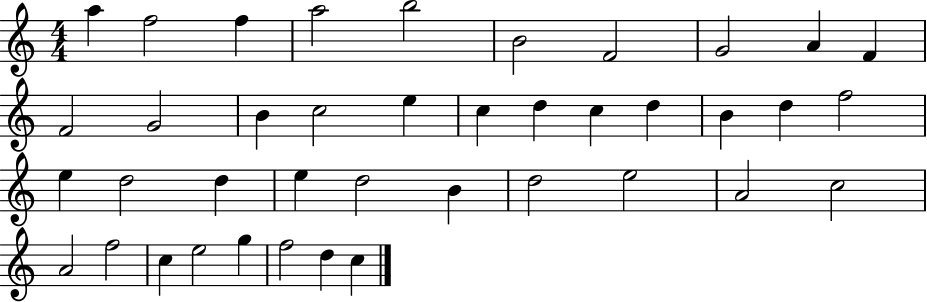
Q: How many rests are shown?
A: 0